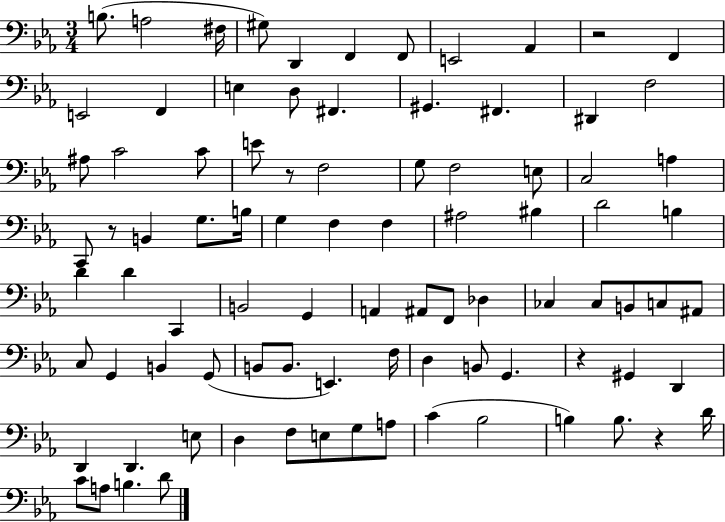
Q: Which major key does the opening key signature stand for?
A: Eb major